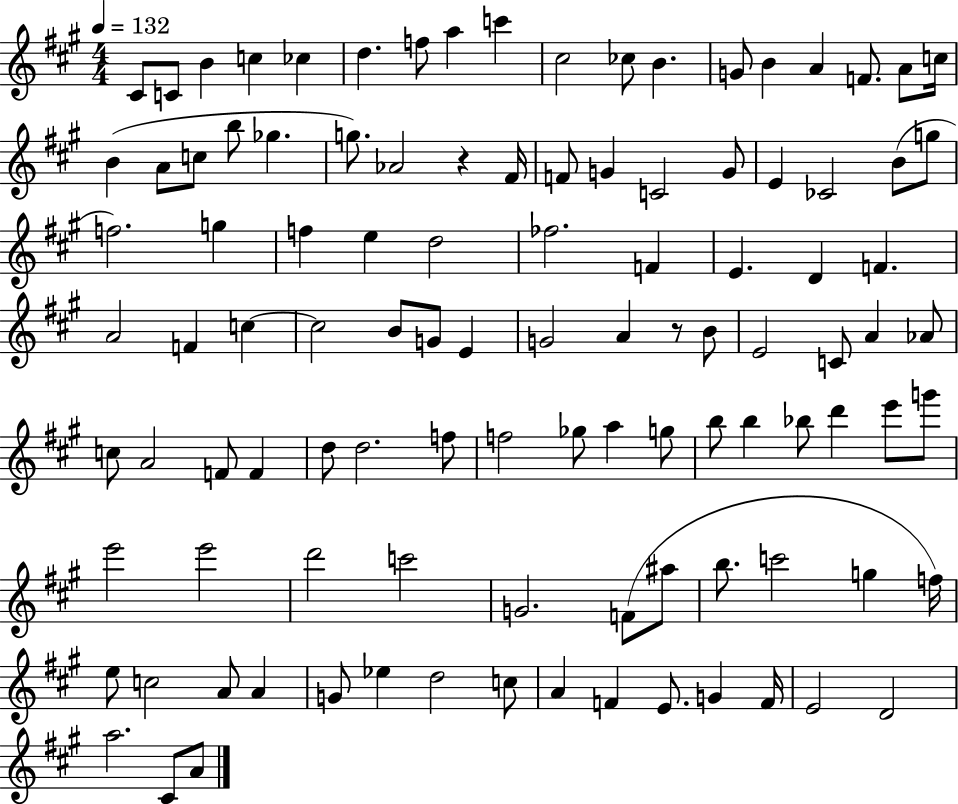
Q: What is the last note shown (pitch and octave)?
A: A4